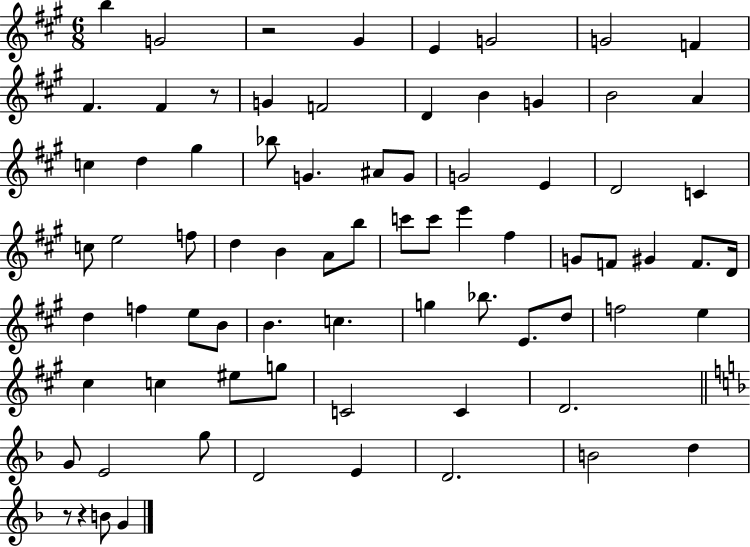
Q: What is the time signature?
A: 6/8